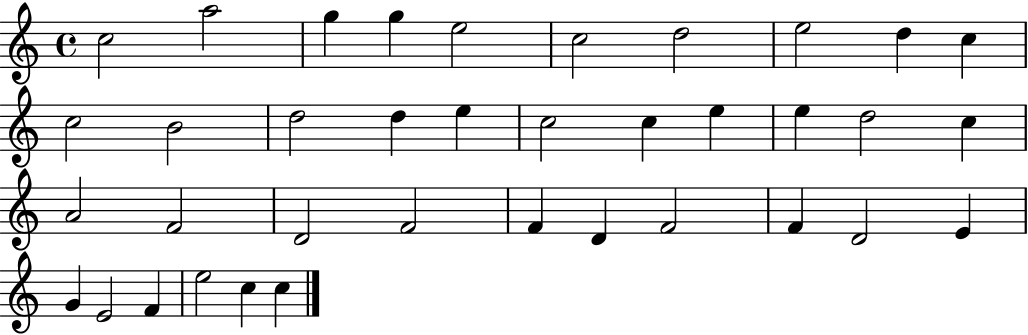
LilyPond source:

{
  \clef treble
  \time 4/4
  \defaultTimeSignature
  \key c \major
  c''2 a''2 | g''4 g''4 e''2 | c''2 d''2 | e''2 d''4 c''4 | \break c''2 b'2 | d''2 d''4 e''4 | c''2 c''4 e''4 | e''4 d''2 c''4 | \break a'2 f'2 | d'2 f'2 | f'4 d'4 f'2 | f'4 d'2 e'4 | \break g'4 e'2 f'4 | e''2 c''4 c''4 | \bar "|."
}